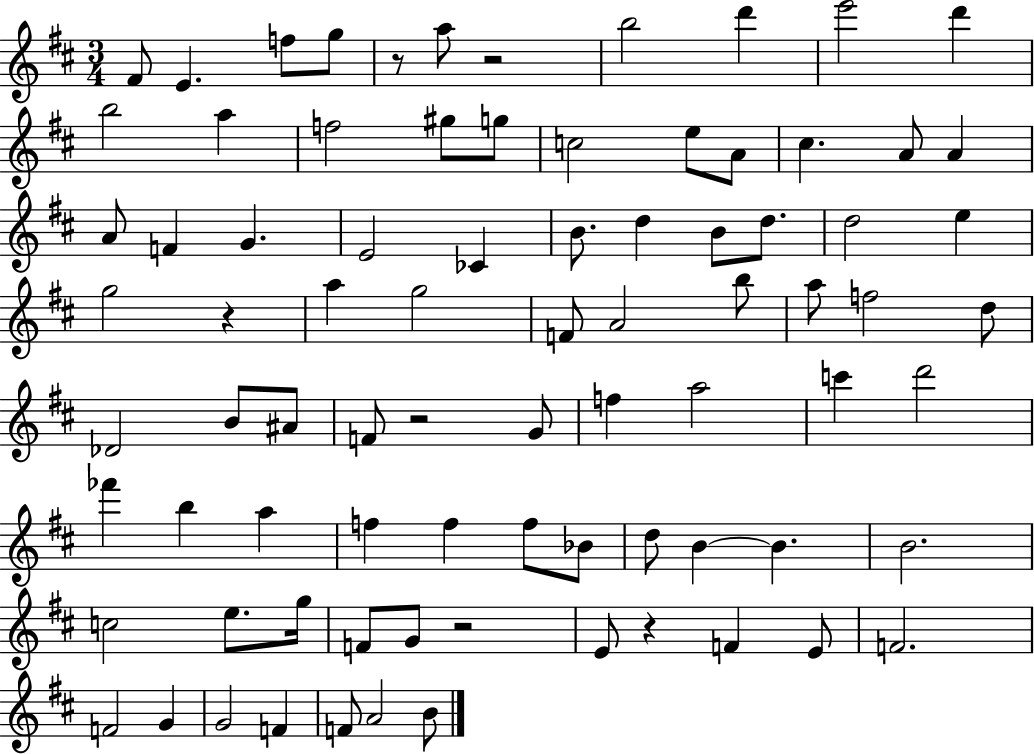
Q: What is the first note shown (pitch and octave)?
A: F#4